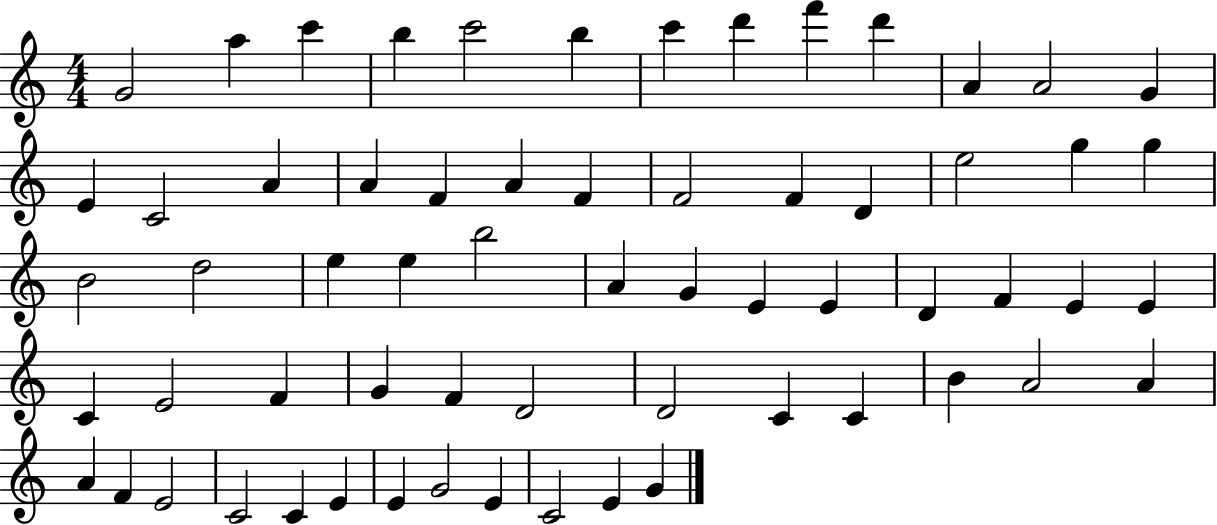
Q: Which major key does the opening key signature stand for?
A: C major